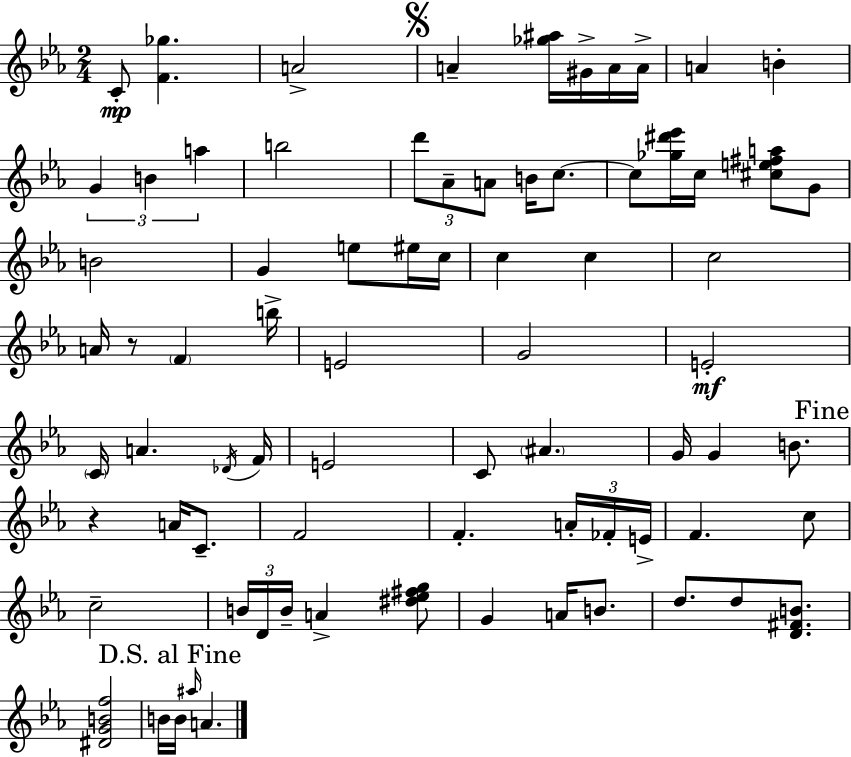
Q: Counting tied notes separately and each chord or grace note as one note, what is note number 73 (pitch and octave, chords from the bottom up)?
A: A#5